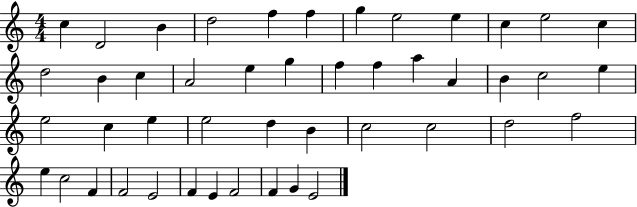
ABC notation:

X:1
T:
M:4/4
L:1/8
K:C
c2 D4 B2 | d4 f2 f2 | g2 e4 e2 | c2 e4 c2 |
d4 B2 c2 | A4 e2 g2 | f2 f2 a2 A2 | B2 c4 e2 |
e4 c2 e2 | e4 d2 B2 | c4 c4 | d4 f4 |
e2 c4 F2 | F4 E4 | F2 E2 F4 | F2 G2 E4 |]